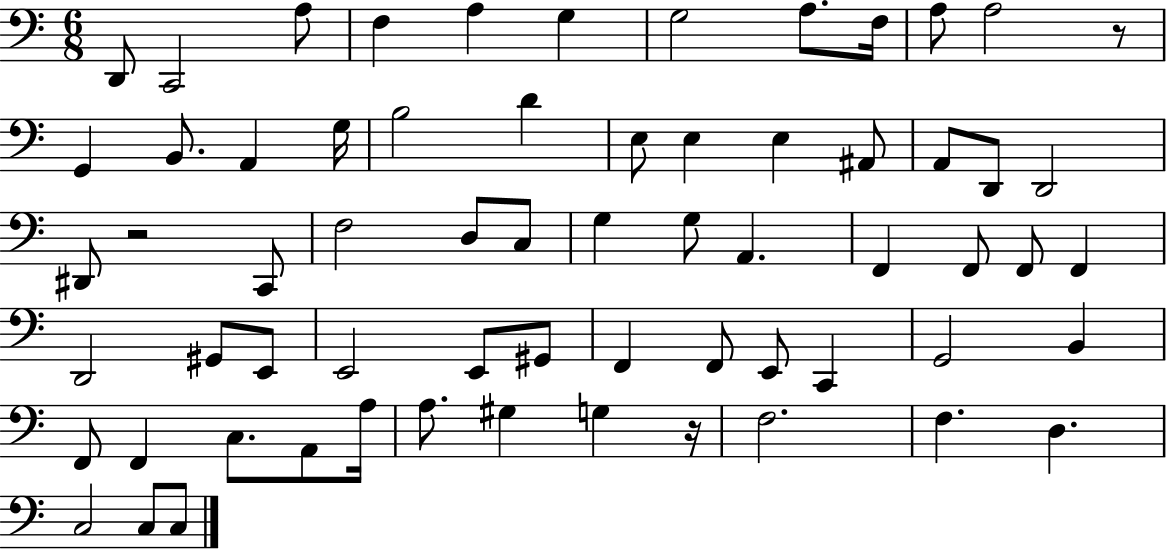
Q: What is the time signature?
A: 6/8